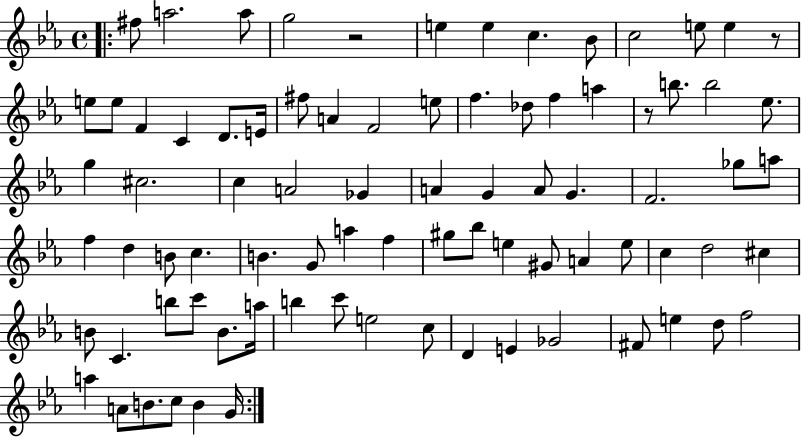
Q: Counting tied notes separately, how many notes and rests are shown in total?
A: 83